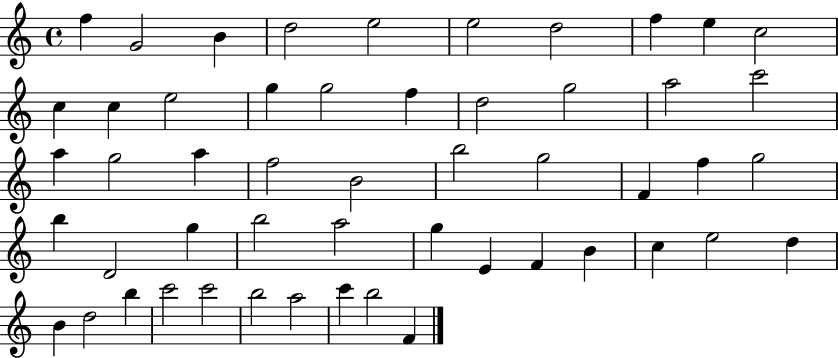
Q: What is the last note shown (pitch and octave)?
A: F4